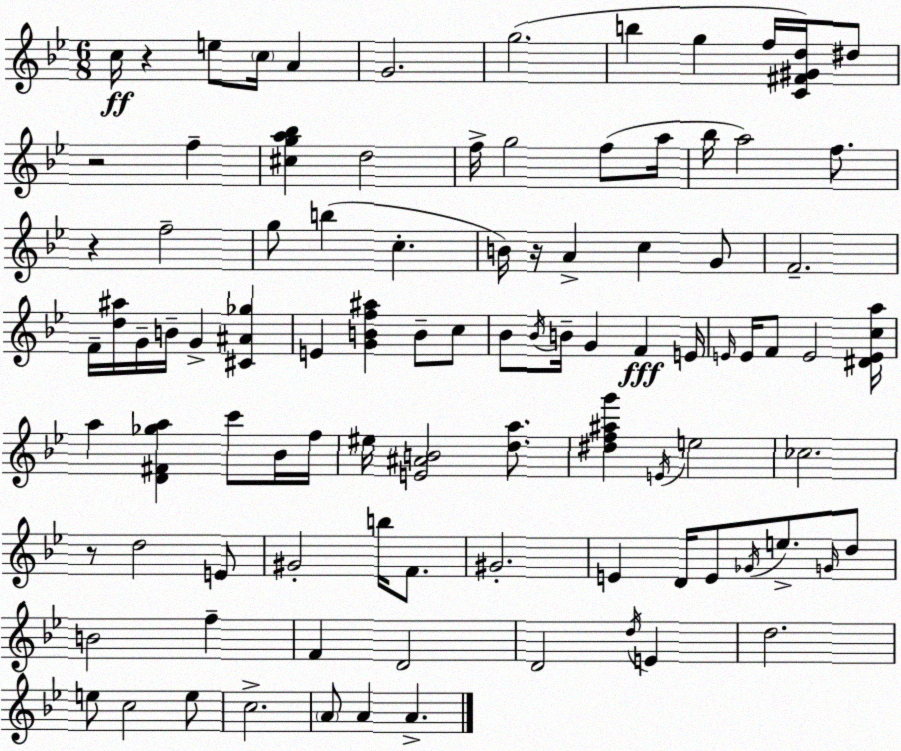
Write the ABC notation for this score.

X:1
T:
M:6/8
L:1/8
K:Gm
!ff!c/2 z2 =e c/2 A2 | G6 | (g6 | =b2 g2 f/2 [C^F^Gd]/2) ^d |
z4 !tenuto!f2 | [^cgab]2 d4 | !accent!f/2 g4 (f a/2 | b/2 a4) f3/2 |
z2 !tenuto!f4 | g (=b2 .c3 | =B/2) z/2 !accent!A2 c2 G | !tenuto!F6 |
!tenuto!F/2 [d^a]/2 !tenuto!G/2 !tenuto!=B/2 !accent!G2 [^C^A_g]2 | =E2 [G=Bf^a]2 !tenuto!=B c | B {/B/2} !tenuto!=B/2 G2 !fff!F2 =E/2 | {=E/2} =E/2 F =E4 [^D=Eca]/2 |
a2 [D^F_ga]2 c' B/2 =f/2 | ^e/2 [=E^A=B]4 [d=a]3/2 | [^df^ag']2 {/=E/2} =e4 | _c6 |
z d4 =E | .^G4 =b/2 F3/2 | .^G6 | =E2 D/2 =E {/_G/2} !accent!=e3/2 {=G/2} d |
=B4 !tenuto!f2 | F2 D4 | D4 {/d/2} =E2 | d6 |
=e c4 =e | !accent!c6 | A A2 !accent!A3 |]